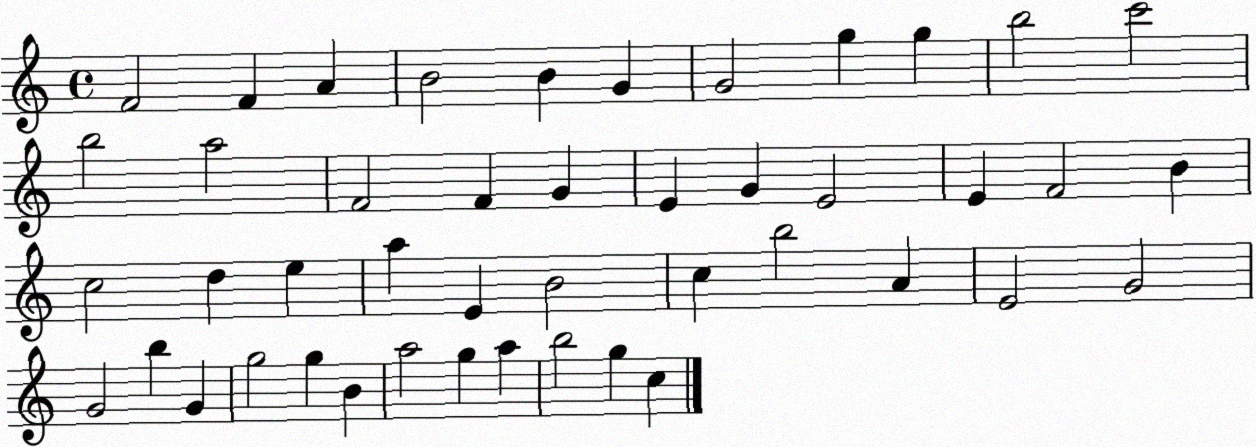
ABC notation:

X:1
T:
M:C
L:1/8
K:C
F4 F2 A2 | B4 B2 G2 | G4 g2 g2 | b4 c'4 |
b4 a4 | F4 F2 G2 | E2 G2 E4 | E2 F4 B2 |
c4 d2 e2 | a2 E2 B4 | c2 b4 A2 | E4 G4 |
G4 b2 G2 | g4 g2 B2 | a4 g2 a2 | b4 g2 c2 |]